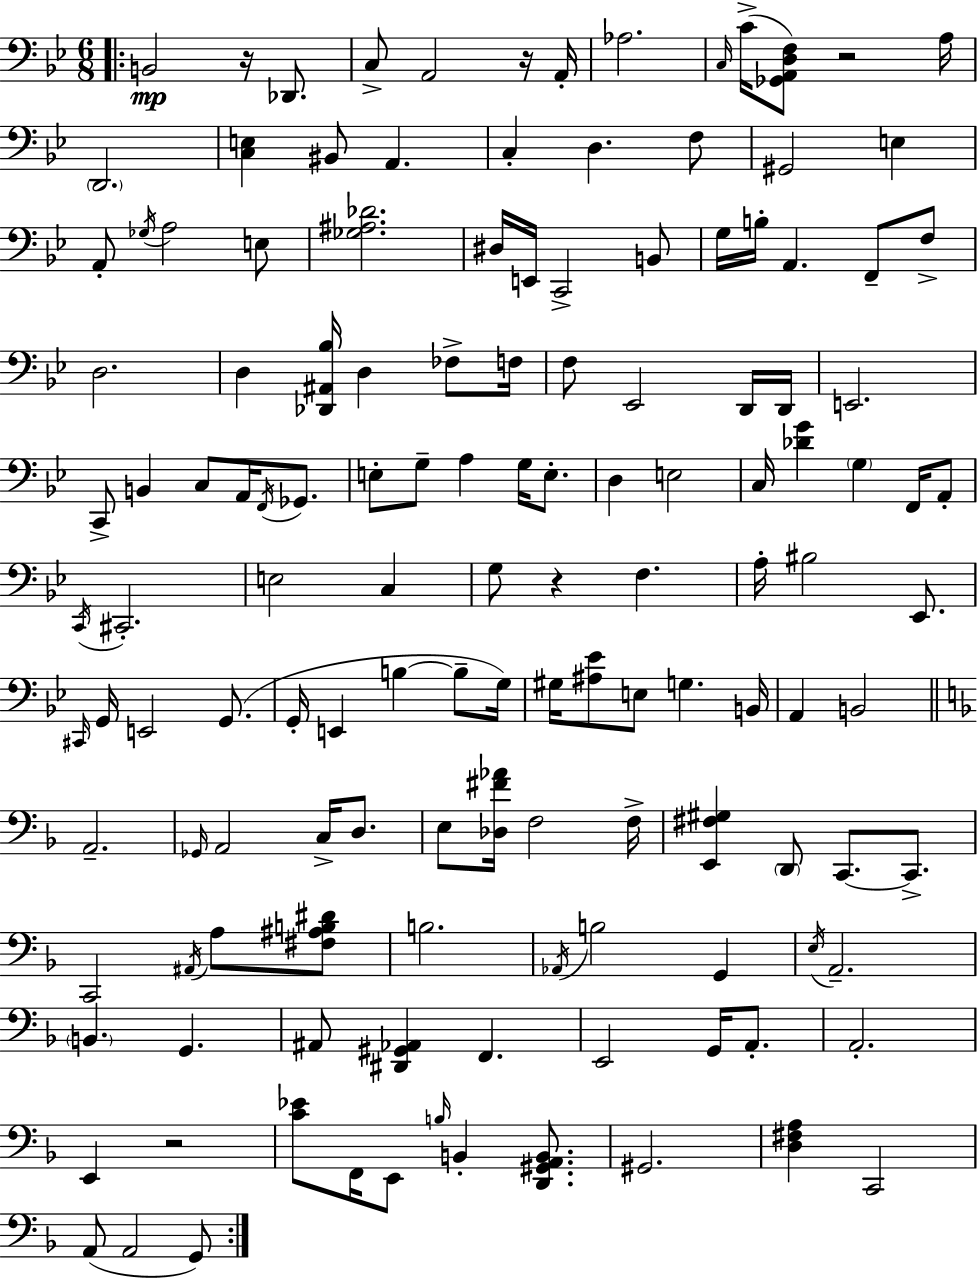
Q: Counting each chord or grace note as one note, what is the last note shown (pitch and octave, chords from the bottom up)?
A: G2